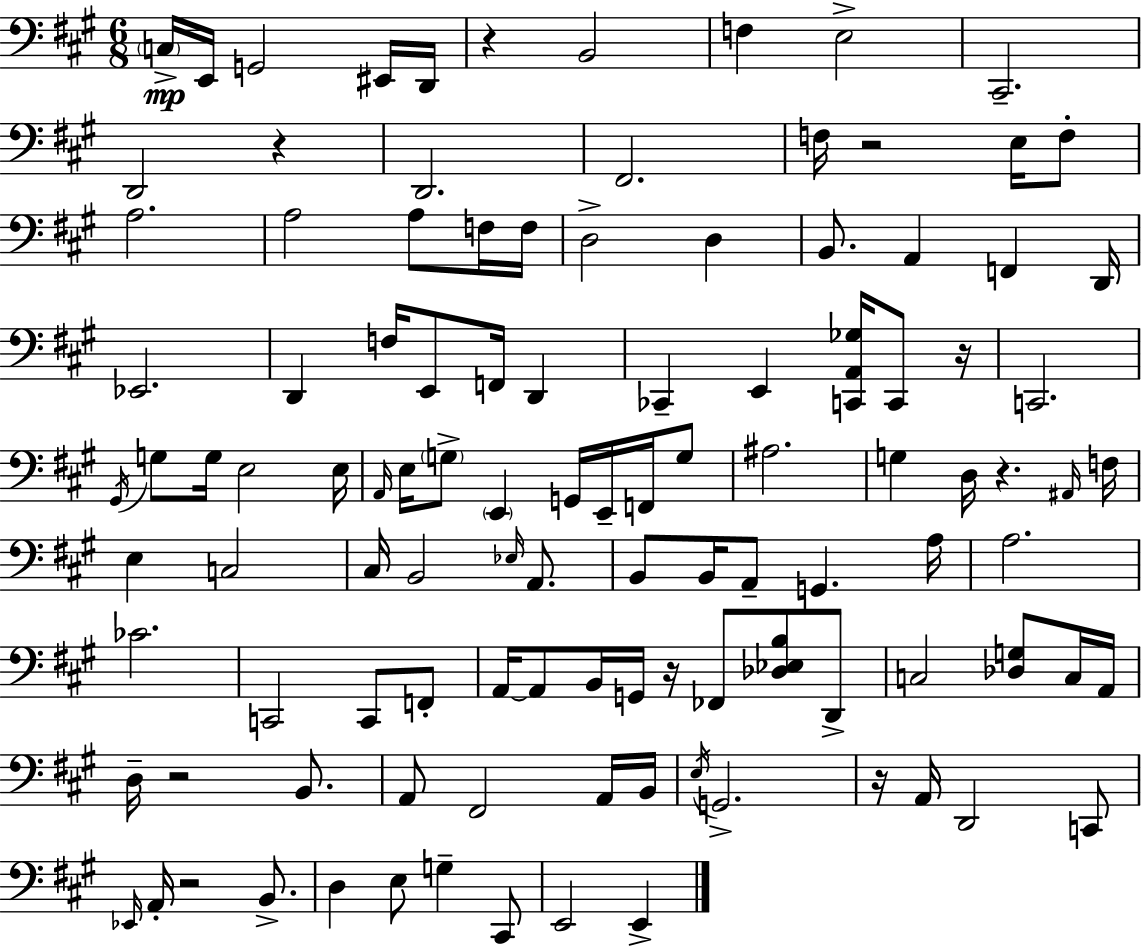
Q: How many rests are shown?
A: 9